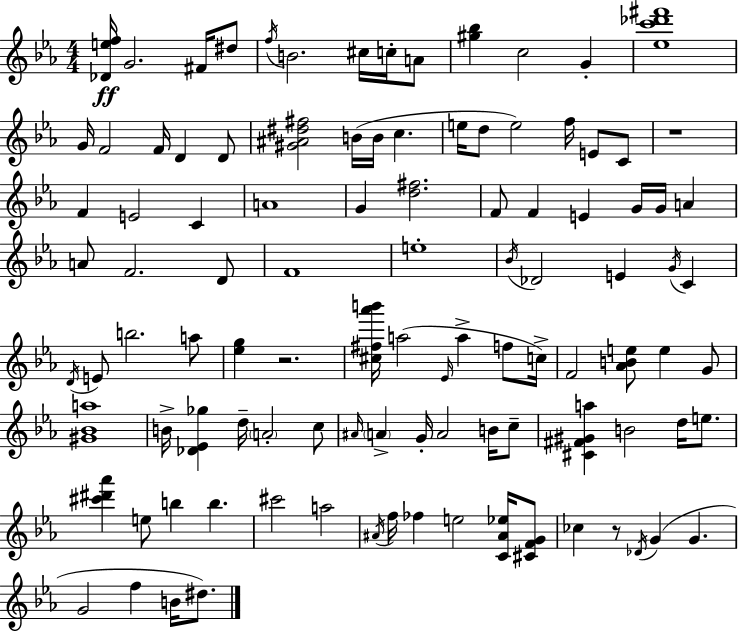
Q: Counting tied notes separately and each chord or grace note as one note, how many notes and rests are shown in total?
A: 104